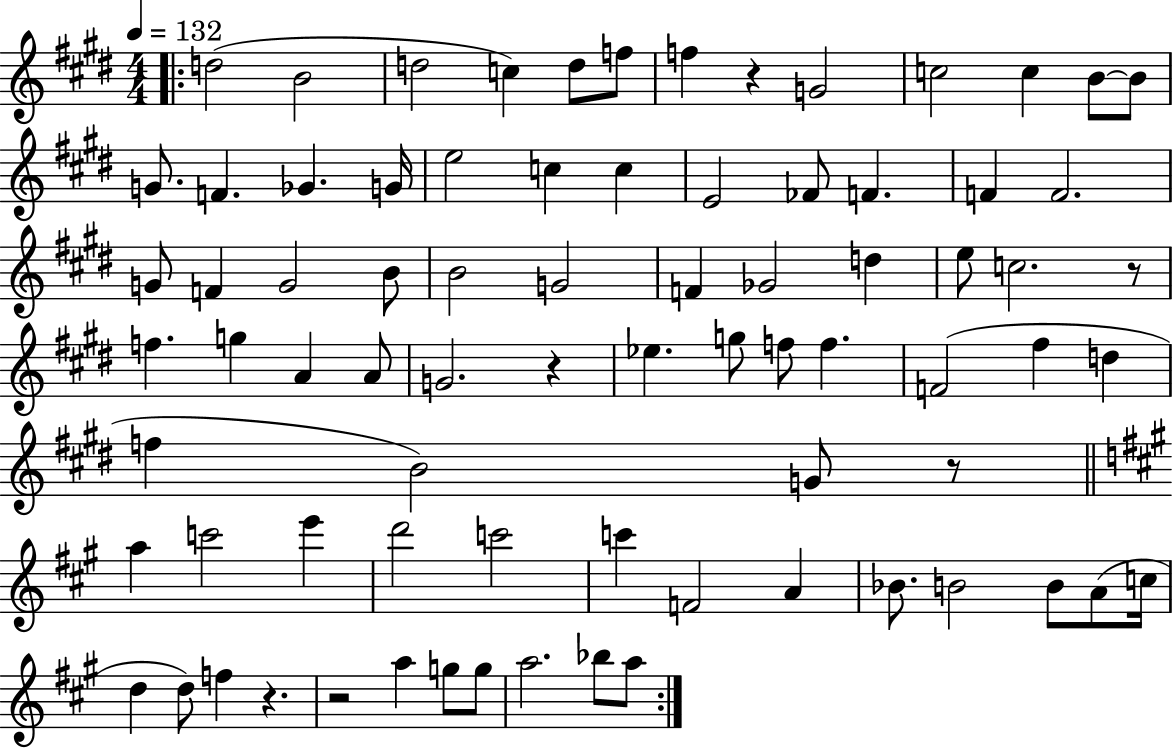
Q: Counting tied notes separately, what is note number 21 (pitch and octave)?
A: Fb4